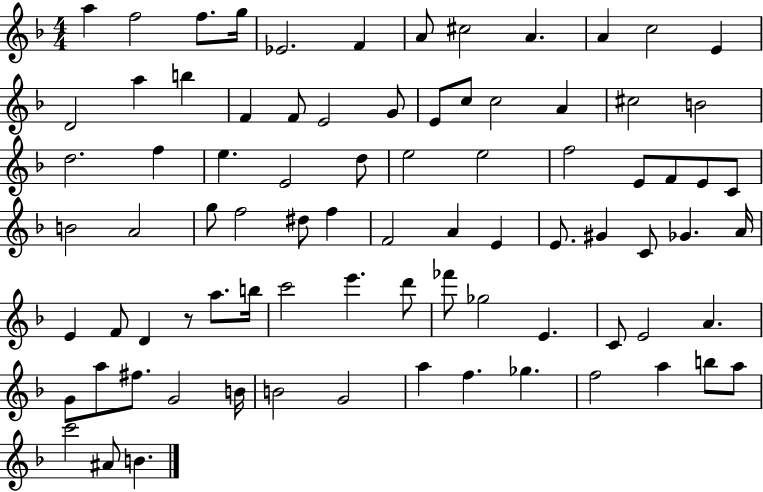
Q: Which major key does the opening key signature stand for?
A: F major